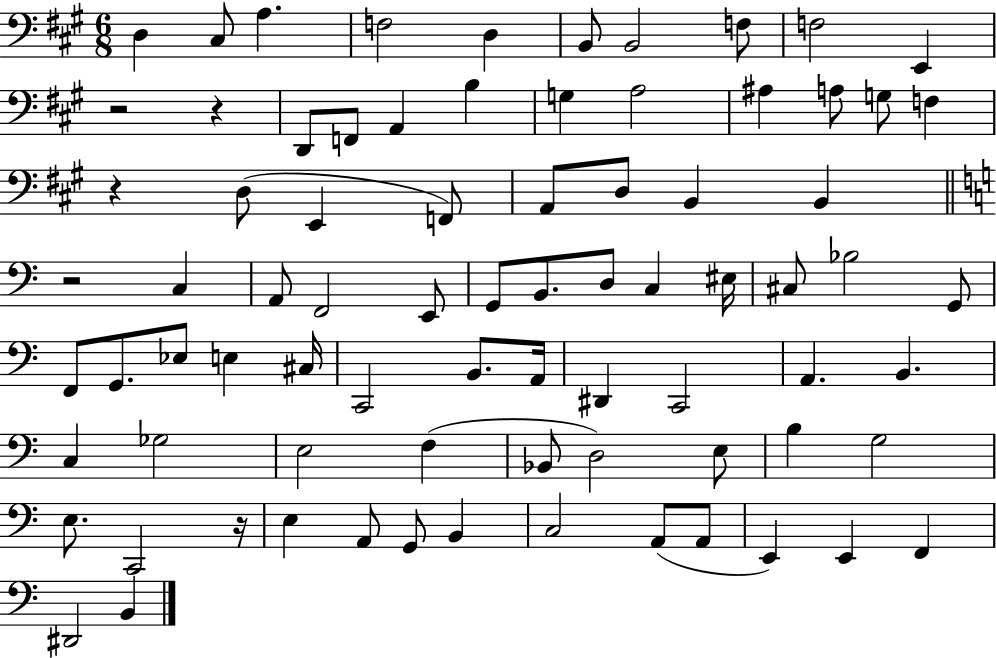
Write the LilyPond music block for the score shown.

{
  \clef bass
  \numericTimeSignature
  \time 6/8
  \key a \major
  d4 cis8 a4. | f2 d4 | b,8 b,2 f8 | f2 e,4 | \break r2 r4 | d,8 f,8 a,4 b4 | g4 a2 | ais4 a8 g8 f4 | \break r4 d8( e,4 f,8) | a,8 d8 b,4 b,4 | \bar "||" \break \key a \minor r2 c4 | a,8 f,2 e,8 | g,8 b,8. d8 c4 eis16 | cis8 bes2 g,8 | \break f,8 g,8. ees8 e4 cis16 | c,2 b,8. a,16 | dis,4 c,2 | a,4. b,4. | \break c4 ges2 | e2 f4( | bes,8 d2) e8 | b4 g2 | \break e8. c,2 r16 | e4 a,8 g,8 b,4 | c2 a,8( a,8 | e,4) e,4 f,4 | \break dis,2 b,4 | \bar "|."
}